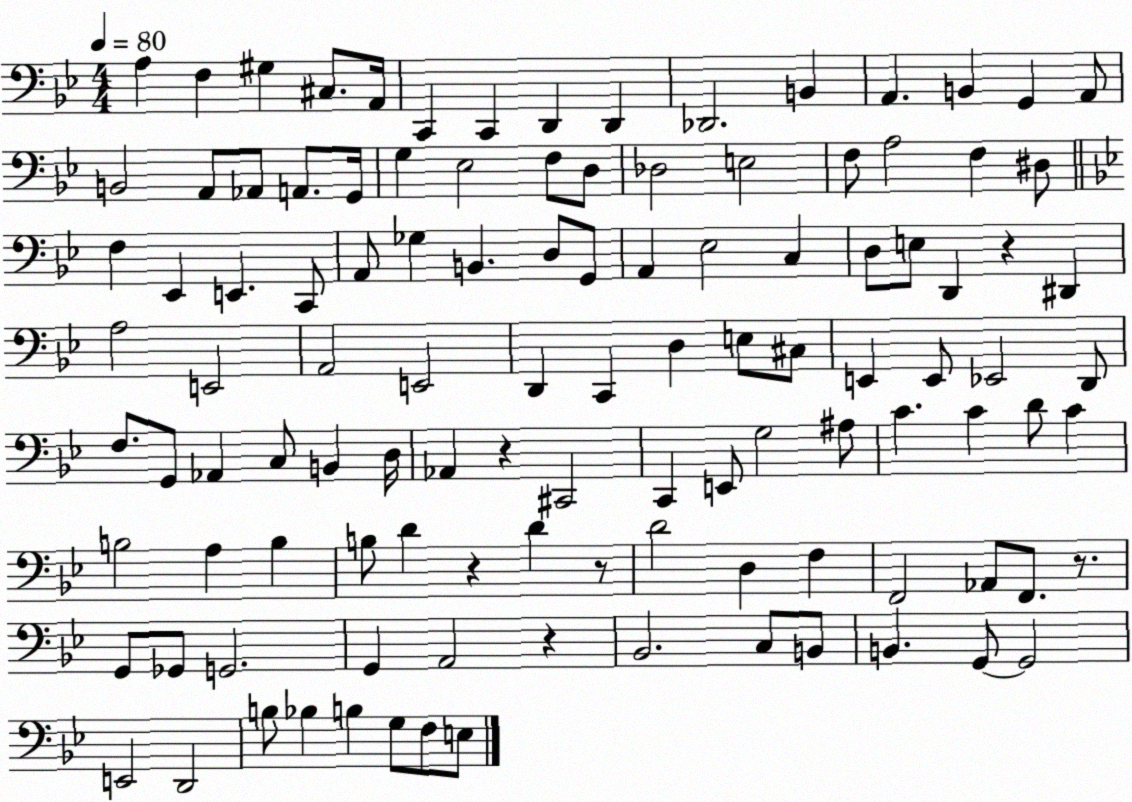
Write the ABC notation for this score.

X:1
T:
M:4/4
L:1/8
Q:1/4=80
K:Bb clef=bass
A,2 F,2 ^G,2 ^C,3/2 A,,/2 | C,,2 C,,2 D,,2 D,,2 | _D,,6 =B,,2 | A,,3 =B,,2 G,,2 A,, |
=B,,4 A,, _A,, =A,,3/2 G,,/2 | G,2 E,4 F, D, | _D,4 =E,4 | F, A,4 F,2 ^D, ||
K:Bb clef=bass
F,2 E,,2 =E,,3 C,, | A,, _G,2 =B,,3 D, =G,, | A,,2 E,4 C,2 | D, =E, D,,2 z2 ^D,,2 |
A,4 =E,,4 | A,,4 =E,,4 | D,,2 C,,2 D,2 =E, ^C, | =E,,2 =E,, _E,,4 D,, |
F,3/2 G,, _A,,2 C, =B,,2 D,/2 | _A,,2 z2 ^C,,4 | C,,2 =E,, G,4 ^A, | C3 C2 D C2 |
=B,4 A,2 =B,2 | =B, D2 z2 D2 z | D4 D,2 F,2 | F,,4 _A,, F,,3/2 z3/2 |
G,, _G,, =G,,6 | G,,2 A,,4 z2 | B,,6 C, =B,, | =B,,3 G,,- G,,4 |
=E,,4 D,,4 | =B, _B,2 =B,2 G, F, =E, |]